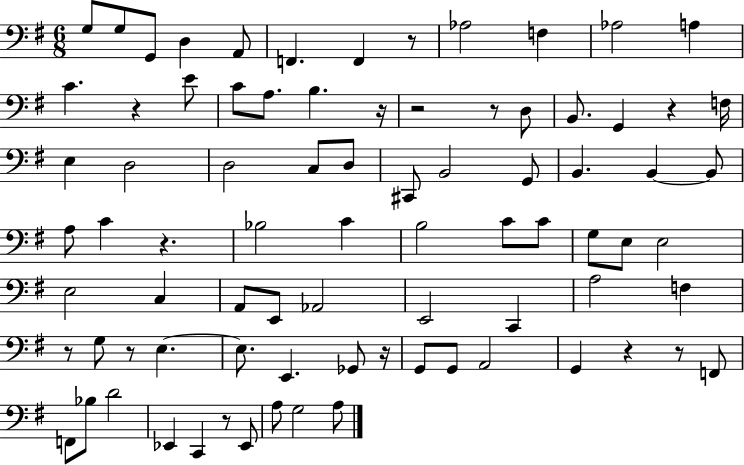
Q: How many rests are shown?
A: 13